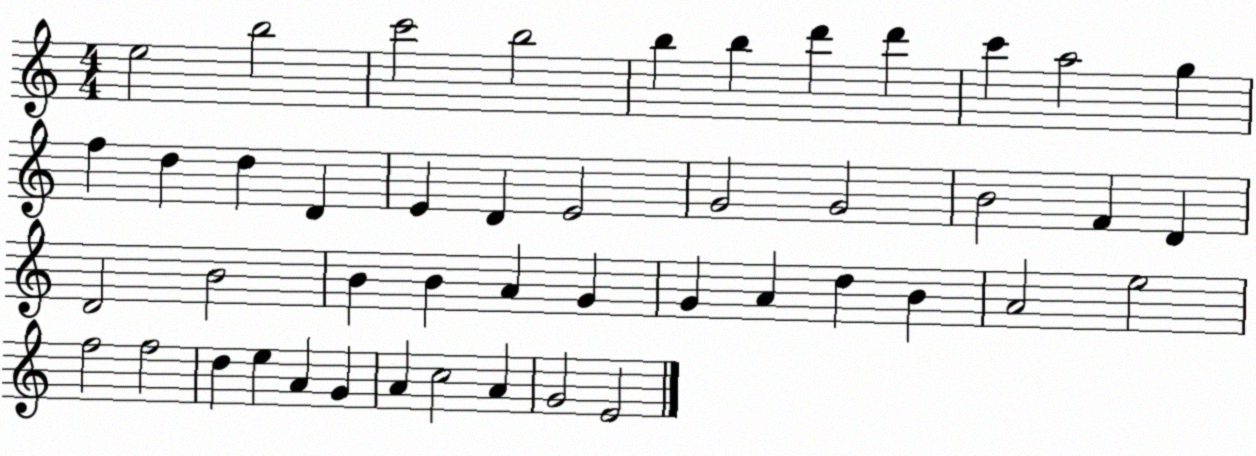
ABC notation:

X:1
T:
M:4/4
L:1/8
K:C
e4 b4 | c'4 b4 | b2 b2 d'2 d'2 | c'2 a4 g2 |
f2 d2 d2 D2 | E2 D2 E4 | G4 G4 | B4 F2 D2 |
D4 B4 | B2 B2 A2 G2 | G2 A2 d2 B2 | A4 e4 |
f4 f4 | d2 e2 A2 G2 | A2 c4 A2 | G4 E4 |]